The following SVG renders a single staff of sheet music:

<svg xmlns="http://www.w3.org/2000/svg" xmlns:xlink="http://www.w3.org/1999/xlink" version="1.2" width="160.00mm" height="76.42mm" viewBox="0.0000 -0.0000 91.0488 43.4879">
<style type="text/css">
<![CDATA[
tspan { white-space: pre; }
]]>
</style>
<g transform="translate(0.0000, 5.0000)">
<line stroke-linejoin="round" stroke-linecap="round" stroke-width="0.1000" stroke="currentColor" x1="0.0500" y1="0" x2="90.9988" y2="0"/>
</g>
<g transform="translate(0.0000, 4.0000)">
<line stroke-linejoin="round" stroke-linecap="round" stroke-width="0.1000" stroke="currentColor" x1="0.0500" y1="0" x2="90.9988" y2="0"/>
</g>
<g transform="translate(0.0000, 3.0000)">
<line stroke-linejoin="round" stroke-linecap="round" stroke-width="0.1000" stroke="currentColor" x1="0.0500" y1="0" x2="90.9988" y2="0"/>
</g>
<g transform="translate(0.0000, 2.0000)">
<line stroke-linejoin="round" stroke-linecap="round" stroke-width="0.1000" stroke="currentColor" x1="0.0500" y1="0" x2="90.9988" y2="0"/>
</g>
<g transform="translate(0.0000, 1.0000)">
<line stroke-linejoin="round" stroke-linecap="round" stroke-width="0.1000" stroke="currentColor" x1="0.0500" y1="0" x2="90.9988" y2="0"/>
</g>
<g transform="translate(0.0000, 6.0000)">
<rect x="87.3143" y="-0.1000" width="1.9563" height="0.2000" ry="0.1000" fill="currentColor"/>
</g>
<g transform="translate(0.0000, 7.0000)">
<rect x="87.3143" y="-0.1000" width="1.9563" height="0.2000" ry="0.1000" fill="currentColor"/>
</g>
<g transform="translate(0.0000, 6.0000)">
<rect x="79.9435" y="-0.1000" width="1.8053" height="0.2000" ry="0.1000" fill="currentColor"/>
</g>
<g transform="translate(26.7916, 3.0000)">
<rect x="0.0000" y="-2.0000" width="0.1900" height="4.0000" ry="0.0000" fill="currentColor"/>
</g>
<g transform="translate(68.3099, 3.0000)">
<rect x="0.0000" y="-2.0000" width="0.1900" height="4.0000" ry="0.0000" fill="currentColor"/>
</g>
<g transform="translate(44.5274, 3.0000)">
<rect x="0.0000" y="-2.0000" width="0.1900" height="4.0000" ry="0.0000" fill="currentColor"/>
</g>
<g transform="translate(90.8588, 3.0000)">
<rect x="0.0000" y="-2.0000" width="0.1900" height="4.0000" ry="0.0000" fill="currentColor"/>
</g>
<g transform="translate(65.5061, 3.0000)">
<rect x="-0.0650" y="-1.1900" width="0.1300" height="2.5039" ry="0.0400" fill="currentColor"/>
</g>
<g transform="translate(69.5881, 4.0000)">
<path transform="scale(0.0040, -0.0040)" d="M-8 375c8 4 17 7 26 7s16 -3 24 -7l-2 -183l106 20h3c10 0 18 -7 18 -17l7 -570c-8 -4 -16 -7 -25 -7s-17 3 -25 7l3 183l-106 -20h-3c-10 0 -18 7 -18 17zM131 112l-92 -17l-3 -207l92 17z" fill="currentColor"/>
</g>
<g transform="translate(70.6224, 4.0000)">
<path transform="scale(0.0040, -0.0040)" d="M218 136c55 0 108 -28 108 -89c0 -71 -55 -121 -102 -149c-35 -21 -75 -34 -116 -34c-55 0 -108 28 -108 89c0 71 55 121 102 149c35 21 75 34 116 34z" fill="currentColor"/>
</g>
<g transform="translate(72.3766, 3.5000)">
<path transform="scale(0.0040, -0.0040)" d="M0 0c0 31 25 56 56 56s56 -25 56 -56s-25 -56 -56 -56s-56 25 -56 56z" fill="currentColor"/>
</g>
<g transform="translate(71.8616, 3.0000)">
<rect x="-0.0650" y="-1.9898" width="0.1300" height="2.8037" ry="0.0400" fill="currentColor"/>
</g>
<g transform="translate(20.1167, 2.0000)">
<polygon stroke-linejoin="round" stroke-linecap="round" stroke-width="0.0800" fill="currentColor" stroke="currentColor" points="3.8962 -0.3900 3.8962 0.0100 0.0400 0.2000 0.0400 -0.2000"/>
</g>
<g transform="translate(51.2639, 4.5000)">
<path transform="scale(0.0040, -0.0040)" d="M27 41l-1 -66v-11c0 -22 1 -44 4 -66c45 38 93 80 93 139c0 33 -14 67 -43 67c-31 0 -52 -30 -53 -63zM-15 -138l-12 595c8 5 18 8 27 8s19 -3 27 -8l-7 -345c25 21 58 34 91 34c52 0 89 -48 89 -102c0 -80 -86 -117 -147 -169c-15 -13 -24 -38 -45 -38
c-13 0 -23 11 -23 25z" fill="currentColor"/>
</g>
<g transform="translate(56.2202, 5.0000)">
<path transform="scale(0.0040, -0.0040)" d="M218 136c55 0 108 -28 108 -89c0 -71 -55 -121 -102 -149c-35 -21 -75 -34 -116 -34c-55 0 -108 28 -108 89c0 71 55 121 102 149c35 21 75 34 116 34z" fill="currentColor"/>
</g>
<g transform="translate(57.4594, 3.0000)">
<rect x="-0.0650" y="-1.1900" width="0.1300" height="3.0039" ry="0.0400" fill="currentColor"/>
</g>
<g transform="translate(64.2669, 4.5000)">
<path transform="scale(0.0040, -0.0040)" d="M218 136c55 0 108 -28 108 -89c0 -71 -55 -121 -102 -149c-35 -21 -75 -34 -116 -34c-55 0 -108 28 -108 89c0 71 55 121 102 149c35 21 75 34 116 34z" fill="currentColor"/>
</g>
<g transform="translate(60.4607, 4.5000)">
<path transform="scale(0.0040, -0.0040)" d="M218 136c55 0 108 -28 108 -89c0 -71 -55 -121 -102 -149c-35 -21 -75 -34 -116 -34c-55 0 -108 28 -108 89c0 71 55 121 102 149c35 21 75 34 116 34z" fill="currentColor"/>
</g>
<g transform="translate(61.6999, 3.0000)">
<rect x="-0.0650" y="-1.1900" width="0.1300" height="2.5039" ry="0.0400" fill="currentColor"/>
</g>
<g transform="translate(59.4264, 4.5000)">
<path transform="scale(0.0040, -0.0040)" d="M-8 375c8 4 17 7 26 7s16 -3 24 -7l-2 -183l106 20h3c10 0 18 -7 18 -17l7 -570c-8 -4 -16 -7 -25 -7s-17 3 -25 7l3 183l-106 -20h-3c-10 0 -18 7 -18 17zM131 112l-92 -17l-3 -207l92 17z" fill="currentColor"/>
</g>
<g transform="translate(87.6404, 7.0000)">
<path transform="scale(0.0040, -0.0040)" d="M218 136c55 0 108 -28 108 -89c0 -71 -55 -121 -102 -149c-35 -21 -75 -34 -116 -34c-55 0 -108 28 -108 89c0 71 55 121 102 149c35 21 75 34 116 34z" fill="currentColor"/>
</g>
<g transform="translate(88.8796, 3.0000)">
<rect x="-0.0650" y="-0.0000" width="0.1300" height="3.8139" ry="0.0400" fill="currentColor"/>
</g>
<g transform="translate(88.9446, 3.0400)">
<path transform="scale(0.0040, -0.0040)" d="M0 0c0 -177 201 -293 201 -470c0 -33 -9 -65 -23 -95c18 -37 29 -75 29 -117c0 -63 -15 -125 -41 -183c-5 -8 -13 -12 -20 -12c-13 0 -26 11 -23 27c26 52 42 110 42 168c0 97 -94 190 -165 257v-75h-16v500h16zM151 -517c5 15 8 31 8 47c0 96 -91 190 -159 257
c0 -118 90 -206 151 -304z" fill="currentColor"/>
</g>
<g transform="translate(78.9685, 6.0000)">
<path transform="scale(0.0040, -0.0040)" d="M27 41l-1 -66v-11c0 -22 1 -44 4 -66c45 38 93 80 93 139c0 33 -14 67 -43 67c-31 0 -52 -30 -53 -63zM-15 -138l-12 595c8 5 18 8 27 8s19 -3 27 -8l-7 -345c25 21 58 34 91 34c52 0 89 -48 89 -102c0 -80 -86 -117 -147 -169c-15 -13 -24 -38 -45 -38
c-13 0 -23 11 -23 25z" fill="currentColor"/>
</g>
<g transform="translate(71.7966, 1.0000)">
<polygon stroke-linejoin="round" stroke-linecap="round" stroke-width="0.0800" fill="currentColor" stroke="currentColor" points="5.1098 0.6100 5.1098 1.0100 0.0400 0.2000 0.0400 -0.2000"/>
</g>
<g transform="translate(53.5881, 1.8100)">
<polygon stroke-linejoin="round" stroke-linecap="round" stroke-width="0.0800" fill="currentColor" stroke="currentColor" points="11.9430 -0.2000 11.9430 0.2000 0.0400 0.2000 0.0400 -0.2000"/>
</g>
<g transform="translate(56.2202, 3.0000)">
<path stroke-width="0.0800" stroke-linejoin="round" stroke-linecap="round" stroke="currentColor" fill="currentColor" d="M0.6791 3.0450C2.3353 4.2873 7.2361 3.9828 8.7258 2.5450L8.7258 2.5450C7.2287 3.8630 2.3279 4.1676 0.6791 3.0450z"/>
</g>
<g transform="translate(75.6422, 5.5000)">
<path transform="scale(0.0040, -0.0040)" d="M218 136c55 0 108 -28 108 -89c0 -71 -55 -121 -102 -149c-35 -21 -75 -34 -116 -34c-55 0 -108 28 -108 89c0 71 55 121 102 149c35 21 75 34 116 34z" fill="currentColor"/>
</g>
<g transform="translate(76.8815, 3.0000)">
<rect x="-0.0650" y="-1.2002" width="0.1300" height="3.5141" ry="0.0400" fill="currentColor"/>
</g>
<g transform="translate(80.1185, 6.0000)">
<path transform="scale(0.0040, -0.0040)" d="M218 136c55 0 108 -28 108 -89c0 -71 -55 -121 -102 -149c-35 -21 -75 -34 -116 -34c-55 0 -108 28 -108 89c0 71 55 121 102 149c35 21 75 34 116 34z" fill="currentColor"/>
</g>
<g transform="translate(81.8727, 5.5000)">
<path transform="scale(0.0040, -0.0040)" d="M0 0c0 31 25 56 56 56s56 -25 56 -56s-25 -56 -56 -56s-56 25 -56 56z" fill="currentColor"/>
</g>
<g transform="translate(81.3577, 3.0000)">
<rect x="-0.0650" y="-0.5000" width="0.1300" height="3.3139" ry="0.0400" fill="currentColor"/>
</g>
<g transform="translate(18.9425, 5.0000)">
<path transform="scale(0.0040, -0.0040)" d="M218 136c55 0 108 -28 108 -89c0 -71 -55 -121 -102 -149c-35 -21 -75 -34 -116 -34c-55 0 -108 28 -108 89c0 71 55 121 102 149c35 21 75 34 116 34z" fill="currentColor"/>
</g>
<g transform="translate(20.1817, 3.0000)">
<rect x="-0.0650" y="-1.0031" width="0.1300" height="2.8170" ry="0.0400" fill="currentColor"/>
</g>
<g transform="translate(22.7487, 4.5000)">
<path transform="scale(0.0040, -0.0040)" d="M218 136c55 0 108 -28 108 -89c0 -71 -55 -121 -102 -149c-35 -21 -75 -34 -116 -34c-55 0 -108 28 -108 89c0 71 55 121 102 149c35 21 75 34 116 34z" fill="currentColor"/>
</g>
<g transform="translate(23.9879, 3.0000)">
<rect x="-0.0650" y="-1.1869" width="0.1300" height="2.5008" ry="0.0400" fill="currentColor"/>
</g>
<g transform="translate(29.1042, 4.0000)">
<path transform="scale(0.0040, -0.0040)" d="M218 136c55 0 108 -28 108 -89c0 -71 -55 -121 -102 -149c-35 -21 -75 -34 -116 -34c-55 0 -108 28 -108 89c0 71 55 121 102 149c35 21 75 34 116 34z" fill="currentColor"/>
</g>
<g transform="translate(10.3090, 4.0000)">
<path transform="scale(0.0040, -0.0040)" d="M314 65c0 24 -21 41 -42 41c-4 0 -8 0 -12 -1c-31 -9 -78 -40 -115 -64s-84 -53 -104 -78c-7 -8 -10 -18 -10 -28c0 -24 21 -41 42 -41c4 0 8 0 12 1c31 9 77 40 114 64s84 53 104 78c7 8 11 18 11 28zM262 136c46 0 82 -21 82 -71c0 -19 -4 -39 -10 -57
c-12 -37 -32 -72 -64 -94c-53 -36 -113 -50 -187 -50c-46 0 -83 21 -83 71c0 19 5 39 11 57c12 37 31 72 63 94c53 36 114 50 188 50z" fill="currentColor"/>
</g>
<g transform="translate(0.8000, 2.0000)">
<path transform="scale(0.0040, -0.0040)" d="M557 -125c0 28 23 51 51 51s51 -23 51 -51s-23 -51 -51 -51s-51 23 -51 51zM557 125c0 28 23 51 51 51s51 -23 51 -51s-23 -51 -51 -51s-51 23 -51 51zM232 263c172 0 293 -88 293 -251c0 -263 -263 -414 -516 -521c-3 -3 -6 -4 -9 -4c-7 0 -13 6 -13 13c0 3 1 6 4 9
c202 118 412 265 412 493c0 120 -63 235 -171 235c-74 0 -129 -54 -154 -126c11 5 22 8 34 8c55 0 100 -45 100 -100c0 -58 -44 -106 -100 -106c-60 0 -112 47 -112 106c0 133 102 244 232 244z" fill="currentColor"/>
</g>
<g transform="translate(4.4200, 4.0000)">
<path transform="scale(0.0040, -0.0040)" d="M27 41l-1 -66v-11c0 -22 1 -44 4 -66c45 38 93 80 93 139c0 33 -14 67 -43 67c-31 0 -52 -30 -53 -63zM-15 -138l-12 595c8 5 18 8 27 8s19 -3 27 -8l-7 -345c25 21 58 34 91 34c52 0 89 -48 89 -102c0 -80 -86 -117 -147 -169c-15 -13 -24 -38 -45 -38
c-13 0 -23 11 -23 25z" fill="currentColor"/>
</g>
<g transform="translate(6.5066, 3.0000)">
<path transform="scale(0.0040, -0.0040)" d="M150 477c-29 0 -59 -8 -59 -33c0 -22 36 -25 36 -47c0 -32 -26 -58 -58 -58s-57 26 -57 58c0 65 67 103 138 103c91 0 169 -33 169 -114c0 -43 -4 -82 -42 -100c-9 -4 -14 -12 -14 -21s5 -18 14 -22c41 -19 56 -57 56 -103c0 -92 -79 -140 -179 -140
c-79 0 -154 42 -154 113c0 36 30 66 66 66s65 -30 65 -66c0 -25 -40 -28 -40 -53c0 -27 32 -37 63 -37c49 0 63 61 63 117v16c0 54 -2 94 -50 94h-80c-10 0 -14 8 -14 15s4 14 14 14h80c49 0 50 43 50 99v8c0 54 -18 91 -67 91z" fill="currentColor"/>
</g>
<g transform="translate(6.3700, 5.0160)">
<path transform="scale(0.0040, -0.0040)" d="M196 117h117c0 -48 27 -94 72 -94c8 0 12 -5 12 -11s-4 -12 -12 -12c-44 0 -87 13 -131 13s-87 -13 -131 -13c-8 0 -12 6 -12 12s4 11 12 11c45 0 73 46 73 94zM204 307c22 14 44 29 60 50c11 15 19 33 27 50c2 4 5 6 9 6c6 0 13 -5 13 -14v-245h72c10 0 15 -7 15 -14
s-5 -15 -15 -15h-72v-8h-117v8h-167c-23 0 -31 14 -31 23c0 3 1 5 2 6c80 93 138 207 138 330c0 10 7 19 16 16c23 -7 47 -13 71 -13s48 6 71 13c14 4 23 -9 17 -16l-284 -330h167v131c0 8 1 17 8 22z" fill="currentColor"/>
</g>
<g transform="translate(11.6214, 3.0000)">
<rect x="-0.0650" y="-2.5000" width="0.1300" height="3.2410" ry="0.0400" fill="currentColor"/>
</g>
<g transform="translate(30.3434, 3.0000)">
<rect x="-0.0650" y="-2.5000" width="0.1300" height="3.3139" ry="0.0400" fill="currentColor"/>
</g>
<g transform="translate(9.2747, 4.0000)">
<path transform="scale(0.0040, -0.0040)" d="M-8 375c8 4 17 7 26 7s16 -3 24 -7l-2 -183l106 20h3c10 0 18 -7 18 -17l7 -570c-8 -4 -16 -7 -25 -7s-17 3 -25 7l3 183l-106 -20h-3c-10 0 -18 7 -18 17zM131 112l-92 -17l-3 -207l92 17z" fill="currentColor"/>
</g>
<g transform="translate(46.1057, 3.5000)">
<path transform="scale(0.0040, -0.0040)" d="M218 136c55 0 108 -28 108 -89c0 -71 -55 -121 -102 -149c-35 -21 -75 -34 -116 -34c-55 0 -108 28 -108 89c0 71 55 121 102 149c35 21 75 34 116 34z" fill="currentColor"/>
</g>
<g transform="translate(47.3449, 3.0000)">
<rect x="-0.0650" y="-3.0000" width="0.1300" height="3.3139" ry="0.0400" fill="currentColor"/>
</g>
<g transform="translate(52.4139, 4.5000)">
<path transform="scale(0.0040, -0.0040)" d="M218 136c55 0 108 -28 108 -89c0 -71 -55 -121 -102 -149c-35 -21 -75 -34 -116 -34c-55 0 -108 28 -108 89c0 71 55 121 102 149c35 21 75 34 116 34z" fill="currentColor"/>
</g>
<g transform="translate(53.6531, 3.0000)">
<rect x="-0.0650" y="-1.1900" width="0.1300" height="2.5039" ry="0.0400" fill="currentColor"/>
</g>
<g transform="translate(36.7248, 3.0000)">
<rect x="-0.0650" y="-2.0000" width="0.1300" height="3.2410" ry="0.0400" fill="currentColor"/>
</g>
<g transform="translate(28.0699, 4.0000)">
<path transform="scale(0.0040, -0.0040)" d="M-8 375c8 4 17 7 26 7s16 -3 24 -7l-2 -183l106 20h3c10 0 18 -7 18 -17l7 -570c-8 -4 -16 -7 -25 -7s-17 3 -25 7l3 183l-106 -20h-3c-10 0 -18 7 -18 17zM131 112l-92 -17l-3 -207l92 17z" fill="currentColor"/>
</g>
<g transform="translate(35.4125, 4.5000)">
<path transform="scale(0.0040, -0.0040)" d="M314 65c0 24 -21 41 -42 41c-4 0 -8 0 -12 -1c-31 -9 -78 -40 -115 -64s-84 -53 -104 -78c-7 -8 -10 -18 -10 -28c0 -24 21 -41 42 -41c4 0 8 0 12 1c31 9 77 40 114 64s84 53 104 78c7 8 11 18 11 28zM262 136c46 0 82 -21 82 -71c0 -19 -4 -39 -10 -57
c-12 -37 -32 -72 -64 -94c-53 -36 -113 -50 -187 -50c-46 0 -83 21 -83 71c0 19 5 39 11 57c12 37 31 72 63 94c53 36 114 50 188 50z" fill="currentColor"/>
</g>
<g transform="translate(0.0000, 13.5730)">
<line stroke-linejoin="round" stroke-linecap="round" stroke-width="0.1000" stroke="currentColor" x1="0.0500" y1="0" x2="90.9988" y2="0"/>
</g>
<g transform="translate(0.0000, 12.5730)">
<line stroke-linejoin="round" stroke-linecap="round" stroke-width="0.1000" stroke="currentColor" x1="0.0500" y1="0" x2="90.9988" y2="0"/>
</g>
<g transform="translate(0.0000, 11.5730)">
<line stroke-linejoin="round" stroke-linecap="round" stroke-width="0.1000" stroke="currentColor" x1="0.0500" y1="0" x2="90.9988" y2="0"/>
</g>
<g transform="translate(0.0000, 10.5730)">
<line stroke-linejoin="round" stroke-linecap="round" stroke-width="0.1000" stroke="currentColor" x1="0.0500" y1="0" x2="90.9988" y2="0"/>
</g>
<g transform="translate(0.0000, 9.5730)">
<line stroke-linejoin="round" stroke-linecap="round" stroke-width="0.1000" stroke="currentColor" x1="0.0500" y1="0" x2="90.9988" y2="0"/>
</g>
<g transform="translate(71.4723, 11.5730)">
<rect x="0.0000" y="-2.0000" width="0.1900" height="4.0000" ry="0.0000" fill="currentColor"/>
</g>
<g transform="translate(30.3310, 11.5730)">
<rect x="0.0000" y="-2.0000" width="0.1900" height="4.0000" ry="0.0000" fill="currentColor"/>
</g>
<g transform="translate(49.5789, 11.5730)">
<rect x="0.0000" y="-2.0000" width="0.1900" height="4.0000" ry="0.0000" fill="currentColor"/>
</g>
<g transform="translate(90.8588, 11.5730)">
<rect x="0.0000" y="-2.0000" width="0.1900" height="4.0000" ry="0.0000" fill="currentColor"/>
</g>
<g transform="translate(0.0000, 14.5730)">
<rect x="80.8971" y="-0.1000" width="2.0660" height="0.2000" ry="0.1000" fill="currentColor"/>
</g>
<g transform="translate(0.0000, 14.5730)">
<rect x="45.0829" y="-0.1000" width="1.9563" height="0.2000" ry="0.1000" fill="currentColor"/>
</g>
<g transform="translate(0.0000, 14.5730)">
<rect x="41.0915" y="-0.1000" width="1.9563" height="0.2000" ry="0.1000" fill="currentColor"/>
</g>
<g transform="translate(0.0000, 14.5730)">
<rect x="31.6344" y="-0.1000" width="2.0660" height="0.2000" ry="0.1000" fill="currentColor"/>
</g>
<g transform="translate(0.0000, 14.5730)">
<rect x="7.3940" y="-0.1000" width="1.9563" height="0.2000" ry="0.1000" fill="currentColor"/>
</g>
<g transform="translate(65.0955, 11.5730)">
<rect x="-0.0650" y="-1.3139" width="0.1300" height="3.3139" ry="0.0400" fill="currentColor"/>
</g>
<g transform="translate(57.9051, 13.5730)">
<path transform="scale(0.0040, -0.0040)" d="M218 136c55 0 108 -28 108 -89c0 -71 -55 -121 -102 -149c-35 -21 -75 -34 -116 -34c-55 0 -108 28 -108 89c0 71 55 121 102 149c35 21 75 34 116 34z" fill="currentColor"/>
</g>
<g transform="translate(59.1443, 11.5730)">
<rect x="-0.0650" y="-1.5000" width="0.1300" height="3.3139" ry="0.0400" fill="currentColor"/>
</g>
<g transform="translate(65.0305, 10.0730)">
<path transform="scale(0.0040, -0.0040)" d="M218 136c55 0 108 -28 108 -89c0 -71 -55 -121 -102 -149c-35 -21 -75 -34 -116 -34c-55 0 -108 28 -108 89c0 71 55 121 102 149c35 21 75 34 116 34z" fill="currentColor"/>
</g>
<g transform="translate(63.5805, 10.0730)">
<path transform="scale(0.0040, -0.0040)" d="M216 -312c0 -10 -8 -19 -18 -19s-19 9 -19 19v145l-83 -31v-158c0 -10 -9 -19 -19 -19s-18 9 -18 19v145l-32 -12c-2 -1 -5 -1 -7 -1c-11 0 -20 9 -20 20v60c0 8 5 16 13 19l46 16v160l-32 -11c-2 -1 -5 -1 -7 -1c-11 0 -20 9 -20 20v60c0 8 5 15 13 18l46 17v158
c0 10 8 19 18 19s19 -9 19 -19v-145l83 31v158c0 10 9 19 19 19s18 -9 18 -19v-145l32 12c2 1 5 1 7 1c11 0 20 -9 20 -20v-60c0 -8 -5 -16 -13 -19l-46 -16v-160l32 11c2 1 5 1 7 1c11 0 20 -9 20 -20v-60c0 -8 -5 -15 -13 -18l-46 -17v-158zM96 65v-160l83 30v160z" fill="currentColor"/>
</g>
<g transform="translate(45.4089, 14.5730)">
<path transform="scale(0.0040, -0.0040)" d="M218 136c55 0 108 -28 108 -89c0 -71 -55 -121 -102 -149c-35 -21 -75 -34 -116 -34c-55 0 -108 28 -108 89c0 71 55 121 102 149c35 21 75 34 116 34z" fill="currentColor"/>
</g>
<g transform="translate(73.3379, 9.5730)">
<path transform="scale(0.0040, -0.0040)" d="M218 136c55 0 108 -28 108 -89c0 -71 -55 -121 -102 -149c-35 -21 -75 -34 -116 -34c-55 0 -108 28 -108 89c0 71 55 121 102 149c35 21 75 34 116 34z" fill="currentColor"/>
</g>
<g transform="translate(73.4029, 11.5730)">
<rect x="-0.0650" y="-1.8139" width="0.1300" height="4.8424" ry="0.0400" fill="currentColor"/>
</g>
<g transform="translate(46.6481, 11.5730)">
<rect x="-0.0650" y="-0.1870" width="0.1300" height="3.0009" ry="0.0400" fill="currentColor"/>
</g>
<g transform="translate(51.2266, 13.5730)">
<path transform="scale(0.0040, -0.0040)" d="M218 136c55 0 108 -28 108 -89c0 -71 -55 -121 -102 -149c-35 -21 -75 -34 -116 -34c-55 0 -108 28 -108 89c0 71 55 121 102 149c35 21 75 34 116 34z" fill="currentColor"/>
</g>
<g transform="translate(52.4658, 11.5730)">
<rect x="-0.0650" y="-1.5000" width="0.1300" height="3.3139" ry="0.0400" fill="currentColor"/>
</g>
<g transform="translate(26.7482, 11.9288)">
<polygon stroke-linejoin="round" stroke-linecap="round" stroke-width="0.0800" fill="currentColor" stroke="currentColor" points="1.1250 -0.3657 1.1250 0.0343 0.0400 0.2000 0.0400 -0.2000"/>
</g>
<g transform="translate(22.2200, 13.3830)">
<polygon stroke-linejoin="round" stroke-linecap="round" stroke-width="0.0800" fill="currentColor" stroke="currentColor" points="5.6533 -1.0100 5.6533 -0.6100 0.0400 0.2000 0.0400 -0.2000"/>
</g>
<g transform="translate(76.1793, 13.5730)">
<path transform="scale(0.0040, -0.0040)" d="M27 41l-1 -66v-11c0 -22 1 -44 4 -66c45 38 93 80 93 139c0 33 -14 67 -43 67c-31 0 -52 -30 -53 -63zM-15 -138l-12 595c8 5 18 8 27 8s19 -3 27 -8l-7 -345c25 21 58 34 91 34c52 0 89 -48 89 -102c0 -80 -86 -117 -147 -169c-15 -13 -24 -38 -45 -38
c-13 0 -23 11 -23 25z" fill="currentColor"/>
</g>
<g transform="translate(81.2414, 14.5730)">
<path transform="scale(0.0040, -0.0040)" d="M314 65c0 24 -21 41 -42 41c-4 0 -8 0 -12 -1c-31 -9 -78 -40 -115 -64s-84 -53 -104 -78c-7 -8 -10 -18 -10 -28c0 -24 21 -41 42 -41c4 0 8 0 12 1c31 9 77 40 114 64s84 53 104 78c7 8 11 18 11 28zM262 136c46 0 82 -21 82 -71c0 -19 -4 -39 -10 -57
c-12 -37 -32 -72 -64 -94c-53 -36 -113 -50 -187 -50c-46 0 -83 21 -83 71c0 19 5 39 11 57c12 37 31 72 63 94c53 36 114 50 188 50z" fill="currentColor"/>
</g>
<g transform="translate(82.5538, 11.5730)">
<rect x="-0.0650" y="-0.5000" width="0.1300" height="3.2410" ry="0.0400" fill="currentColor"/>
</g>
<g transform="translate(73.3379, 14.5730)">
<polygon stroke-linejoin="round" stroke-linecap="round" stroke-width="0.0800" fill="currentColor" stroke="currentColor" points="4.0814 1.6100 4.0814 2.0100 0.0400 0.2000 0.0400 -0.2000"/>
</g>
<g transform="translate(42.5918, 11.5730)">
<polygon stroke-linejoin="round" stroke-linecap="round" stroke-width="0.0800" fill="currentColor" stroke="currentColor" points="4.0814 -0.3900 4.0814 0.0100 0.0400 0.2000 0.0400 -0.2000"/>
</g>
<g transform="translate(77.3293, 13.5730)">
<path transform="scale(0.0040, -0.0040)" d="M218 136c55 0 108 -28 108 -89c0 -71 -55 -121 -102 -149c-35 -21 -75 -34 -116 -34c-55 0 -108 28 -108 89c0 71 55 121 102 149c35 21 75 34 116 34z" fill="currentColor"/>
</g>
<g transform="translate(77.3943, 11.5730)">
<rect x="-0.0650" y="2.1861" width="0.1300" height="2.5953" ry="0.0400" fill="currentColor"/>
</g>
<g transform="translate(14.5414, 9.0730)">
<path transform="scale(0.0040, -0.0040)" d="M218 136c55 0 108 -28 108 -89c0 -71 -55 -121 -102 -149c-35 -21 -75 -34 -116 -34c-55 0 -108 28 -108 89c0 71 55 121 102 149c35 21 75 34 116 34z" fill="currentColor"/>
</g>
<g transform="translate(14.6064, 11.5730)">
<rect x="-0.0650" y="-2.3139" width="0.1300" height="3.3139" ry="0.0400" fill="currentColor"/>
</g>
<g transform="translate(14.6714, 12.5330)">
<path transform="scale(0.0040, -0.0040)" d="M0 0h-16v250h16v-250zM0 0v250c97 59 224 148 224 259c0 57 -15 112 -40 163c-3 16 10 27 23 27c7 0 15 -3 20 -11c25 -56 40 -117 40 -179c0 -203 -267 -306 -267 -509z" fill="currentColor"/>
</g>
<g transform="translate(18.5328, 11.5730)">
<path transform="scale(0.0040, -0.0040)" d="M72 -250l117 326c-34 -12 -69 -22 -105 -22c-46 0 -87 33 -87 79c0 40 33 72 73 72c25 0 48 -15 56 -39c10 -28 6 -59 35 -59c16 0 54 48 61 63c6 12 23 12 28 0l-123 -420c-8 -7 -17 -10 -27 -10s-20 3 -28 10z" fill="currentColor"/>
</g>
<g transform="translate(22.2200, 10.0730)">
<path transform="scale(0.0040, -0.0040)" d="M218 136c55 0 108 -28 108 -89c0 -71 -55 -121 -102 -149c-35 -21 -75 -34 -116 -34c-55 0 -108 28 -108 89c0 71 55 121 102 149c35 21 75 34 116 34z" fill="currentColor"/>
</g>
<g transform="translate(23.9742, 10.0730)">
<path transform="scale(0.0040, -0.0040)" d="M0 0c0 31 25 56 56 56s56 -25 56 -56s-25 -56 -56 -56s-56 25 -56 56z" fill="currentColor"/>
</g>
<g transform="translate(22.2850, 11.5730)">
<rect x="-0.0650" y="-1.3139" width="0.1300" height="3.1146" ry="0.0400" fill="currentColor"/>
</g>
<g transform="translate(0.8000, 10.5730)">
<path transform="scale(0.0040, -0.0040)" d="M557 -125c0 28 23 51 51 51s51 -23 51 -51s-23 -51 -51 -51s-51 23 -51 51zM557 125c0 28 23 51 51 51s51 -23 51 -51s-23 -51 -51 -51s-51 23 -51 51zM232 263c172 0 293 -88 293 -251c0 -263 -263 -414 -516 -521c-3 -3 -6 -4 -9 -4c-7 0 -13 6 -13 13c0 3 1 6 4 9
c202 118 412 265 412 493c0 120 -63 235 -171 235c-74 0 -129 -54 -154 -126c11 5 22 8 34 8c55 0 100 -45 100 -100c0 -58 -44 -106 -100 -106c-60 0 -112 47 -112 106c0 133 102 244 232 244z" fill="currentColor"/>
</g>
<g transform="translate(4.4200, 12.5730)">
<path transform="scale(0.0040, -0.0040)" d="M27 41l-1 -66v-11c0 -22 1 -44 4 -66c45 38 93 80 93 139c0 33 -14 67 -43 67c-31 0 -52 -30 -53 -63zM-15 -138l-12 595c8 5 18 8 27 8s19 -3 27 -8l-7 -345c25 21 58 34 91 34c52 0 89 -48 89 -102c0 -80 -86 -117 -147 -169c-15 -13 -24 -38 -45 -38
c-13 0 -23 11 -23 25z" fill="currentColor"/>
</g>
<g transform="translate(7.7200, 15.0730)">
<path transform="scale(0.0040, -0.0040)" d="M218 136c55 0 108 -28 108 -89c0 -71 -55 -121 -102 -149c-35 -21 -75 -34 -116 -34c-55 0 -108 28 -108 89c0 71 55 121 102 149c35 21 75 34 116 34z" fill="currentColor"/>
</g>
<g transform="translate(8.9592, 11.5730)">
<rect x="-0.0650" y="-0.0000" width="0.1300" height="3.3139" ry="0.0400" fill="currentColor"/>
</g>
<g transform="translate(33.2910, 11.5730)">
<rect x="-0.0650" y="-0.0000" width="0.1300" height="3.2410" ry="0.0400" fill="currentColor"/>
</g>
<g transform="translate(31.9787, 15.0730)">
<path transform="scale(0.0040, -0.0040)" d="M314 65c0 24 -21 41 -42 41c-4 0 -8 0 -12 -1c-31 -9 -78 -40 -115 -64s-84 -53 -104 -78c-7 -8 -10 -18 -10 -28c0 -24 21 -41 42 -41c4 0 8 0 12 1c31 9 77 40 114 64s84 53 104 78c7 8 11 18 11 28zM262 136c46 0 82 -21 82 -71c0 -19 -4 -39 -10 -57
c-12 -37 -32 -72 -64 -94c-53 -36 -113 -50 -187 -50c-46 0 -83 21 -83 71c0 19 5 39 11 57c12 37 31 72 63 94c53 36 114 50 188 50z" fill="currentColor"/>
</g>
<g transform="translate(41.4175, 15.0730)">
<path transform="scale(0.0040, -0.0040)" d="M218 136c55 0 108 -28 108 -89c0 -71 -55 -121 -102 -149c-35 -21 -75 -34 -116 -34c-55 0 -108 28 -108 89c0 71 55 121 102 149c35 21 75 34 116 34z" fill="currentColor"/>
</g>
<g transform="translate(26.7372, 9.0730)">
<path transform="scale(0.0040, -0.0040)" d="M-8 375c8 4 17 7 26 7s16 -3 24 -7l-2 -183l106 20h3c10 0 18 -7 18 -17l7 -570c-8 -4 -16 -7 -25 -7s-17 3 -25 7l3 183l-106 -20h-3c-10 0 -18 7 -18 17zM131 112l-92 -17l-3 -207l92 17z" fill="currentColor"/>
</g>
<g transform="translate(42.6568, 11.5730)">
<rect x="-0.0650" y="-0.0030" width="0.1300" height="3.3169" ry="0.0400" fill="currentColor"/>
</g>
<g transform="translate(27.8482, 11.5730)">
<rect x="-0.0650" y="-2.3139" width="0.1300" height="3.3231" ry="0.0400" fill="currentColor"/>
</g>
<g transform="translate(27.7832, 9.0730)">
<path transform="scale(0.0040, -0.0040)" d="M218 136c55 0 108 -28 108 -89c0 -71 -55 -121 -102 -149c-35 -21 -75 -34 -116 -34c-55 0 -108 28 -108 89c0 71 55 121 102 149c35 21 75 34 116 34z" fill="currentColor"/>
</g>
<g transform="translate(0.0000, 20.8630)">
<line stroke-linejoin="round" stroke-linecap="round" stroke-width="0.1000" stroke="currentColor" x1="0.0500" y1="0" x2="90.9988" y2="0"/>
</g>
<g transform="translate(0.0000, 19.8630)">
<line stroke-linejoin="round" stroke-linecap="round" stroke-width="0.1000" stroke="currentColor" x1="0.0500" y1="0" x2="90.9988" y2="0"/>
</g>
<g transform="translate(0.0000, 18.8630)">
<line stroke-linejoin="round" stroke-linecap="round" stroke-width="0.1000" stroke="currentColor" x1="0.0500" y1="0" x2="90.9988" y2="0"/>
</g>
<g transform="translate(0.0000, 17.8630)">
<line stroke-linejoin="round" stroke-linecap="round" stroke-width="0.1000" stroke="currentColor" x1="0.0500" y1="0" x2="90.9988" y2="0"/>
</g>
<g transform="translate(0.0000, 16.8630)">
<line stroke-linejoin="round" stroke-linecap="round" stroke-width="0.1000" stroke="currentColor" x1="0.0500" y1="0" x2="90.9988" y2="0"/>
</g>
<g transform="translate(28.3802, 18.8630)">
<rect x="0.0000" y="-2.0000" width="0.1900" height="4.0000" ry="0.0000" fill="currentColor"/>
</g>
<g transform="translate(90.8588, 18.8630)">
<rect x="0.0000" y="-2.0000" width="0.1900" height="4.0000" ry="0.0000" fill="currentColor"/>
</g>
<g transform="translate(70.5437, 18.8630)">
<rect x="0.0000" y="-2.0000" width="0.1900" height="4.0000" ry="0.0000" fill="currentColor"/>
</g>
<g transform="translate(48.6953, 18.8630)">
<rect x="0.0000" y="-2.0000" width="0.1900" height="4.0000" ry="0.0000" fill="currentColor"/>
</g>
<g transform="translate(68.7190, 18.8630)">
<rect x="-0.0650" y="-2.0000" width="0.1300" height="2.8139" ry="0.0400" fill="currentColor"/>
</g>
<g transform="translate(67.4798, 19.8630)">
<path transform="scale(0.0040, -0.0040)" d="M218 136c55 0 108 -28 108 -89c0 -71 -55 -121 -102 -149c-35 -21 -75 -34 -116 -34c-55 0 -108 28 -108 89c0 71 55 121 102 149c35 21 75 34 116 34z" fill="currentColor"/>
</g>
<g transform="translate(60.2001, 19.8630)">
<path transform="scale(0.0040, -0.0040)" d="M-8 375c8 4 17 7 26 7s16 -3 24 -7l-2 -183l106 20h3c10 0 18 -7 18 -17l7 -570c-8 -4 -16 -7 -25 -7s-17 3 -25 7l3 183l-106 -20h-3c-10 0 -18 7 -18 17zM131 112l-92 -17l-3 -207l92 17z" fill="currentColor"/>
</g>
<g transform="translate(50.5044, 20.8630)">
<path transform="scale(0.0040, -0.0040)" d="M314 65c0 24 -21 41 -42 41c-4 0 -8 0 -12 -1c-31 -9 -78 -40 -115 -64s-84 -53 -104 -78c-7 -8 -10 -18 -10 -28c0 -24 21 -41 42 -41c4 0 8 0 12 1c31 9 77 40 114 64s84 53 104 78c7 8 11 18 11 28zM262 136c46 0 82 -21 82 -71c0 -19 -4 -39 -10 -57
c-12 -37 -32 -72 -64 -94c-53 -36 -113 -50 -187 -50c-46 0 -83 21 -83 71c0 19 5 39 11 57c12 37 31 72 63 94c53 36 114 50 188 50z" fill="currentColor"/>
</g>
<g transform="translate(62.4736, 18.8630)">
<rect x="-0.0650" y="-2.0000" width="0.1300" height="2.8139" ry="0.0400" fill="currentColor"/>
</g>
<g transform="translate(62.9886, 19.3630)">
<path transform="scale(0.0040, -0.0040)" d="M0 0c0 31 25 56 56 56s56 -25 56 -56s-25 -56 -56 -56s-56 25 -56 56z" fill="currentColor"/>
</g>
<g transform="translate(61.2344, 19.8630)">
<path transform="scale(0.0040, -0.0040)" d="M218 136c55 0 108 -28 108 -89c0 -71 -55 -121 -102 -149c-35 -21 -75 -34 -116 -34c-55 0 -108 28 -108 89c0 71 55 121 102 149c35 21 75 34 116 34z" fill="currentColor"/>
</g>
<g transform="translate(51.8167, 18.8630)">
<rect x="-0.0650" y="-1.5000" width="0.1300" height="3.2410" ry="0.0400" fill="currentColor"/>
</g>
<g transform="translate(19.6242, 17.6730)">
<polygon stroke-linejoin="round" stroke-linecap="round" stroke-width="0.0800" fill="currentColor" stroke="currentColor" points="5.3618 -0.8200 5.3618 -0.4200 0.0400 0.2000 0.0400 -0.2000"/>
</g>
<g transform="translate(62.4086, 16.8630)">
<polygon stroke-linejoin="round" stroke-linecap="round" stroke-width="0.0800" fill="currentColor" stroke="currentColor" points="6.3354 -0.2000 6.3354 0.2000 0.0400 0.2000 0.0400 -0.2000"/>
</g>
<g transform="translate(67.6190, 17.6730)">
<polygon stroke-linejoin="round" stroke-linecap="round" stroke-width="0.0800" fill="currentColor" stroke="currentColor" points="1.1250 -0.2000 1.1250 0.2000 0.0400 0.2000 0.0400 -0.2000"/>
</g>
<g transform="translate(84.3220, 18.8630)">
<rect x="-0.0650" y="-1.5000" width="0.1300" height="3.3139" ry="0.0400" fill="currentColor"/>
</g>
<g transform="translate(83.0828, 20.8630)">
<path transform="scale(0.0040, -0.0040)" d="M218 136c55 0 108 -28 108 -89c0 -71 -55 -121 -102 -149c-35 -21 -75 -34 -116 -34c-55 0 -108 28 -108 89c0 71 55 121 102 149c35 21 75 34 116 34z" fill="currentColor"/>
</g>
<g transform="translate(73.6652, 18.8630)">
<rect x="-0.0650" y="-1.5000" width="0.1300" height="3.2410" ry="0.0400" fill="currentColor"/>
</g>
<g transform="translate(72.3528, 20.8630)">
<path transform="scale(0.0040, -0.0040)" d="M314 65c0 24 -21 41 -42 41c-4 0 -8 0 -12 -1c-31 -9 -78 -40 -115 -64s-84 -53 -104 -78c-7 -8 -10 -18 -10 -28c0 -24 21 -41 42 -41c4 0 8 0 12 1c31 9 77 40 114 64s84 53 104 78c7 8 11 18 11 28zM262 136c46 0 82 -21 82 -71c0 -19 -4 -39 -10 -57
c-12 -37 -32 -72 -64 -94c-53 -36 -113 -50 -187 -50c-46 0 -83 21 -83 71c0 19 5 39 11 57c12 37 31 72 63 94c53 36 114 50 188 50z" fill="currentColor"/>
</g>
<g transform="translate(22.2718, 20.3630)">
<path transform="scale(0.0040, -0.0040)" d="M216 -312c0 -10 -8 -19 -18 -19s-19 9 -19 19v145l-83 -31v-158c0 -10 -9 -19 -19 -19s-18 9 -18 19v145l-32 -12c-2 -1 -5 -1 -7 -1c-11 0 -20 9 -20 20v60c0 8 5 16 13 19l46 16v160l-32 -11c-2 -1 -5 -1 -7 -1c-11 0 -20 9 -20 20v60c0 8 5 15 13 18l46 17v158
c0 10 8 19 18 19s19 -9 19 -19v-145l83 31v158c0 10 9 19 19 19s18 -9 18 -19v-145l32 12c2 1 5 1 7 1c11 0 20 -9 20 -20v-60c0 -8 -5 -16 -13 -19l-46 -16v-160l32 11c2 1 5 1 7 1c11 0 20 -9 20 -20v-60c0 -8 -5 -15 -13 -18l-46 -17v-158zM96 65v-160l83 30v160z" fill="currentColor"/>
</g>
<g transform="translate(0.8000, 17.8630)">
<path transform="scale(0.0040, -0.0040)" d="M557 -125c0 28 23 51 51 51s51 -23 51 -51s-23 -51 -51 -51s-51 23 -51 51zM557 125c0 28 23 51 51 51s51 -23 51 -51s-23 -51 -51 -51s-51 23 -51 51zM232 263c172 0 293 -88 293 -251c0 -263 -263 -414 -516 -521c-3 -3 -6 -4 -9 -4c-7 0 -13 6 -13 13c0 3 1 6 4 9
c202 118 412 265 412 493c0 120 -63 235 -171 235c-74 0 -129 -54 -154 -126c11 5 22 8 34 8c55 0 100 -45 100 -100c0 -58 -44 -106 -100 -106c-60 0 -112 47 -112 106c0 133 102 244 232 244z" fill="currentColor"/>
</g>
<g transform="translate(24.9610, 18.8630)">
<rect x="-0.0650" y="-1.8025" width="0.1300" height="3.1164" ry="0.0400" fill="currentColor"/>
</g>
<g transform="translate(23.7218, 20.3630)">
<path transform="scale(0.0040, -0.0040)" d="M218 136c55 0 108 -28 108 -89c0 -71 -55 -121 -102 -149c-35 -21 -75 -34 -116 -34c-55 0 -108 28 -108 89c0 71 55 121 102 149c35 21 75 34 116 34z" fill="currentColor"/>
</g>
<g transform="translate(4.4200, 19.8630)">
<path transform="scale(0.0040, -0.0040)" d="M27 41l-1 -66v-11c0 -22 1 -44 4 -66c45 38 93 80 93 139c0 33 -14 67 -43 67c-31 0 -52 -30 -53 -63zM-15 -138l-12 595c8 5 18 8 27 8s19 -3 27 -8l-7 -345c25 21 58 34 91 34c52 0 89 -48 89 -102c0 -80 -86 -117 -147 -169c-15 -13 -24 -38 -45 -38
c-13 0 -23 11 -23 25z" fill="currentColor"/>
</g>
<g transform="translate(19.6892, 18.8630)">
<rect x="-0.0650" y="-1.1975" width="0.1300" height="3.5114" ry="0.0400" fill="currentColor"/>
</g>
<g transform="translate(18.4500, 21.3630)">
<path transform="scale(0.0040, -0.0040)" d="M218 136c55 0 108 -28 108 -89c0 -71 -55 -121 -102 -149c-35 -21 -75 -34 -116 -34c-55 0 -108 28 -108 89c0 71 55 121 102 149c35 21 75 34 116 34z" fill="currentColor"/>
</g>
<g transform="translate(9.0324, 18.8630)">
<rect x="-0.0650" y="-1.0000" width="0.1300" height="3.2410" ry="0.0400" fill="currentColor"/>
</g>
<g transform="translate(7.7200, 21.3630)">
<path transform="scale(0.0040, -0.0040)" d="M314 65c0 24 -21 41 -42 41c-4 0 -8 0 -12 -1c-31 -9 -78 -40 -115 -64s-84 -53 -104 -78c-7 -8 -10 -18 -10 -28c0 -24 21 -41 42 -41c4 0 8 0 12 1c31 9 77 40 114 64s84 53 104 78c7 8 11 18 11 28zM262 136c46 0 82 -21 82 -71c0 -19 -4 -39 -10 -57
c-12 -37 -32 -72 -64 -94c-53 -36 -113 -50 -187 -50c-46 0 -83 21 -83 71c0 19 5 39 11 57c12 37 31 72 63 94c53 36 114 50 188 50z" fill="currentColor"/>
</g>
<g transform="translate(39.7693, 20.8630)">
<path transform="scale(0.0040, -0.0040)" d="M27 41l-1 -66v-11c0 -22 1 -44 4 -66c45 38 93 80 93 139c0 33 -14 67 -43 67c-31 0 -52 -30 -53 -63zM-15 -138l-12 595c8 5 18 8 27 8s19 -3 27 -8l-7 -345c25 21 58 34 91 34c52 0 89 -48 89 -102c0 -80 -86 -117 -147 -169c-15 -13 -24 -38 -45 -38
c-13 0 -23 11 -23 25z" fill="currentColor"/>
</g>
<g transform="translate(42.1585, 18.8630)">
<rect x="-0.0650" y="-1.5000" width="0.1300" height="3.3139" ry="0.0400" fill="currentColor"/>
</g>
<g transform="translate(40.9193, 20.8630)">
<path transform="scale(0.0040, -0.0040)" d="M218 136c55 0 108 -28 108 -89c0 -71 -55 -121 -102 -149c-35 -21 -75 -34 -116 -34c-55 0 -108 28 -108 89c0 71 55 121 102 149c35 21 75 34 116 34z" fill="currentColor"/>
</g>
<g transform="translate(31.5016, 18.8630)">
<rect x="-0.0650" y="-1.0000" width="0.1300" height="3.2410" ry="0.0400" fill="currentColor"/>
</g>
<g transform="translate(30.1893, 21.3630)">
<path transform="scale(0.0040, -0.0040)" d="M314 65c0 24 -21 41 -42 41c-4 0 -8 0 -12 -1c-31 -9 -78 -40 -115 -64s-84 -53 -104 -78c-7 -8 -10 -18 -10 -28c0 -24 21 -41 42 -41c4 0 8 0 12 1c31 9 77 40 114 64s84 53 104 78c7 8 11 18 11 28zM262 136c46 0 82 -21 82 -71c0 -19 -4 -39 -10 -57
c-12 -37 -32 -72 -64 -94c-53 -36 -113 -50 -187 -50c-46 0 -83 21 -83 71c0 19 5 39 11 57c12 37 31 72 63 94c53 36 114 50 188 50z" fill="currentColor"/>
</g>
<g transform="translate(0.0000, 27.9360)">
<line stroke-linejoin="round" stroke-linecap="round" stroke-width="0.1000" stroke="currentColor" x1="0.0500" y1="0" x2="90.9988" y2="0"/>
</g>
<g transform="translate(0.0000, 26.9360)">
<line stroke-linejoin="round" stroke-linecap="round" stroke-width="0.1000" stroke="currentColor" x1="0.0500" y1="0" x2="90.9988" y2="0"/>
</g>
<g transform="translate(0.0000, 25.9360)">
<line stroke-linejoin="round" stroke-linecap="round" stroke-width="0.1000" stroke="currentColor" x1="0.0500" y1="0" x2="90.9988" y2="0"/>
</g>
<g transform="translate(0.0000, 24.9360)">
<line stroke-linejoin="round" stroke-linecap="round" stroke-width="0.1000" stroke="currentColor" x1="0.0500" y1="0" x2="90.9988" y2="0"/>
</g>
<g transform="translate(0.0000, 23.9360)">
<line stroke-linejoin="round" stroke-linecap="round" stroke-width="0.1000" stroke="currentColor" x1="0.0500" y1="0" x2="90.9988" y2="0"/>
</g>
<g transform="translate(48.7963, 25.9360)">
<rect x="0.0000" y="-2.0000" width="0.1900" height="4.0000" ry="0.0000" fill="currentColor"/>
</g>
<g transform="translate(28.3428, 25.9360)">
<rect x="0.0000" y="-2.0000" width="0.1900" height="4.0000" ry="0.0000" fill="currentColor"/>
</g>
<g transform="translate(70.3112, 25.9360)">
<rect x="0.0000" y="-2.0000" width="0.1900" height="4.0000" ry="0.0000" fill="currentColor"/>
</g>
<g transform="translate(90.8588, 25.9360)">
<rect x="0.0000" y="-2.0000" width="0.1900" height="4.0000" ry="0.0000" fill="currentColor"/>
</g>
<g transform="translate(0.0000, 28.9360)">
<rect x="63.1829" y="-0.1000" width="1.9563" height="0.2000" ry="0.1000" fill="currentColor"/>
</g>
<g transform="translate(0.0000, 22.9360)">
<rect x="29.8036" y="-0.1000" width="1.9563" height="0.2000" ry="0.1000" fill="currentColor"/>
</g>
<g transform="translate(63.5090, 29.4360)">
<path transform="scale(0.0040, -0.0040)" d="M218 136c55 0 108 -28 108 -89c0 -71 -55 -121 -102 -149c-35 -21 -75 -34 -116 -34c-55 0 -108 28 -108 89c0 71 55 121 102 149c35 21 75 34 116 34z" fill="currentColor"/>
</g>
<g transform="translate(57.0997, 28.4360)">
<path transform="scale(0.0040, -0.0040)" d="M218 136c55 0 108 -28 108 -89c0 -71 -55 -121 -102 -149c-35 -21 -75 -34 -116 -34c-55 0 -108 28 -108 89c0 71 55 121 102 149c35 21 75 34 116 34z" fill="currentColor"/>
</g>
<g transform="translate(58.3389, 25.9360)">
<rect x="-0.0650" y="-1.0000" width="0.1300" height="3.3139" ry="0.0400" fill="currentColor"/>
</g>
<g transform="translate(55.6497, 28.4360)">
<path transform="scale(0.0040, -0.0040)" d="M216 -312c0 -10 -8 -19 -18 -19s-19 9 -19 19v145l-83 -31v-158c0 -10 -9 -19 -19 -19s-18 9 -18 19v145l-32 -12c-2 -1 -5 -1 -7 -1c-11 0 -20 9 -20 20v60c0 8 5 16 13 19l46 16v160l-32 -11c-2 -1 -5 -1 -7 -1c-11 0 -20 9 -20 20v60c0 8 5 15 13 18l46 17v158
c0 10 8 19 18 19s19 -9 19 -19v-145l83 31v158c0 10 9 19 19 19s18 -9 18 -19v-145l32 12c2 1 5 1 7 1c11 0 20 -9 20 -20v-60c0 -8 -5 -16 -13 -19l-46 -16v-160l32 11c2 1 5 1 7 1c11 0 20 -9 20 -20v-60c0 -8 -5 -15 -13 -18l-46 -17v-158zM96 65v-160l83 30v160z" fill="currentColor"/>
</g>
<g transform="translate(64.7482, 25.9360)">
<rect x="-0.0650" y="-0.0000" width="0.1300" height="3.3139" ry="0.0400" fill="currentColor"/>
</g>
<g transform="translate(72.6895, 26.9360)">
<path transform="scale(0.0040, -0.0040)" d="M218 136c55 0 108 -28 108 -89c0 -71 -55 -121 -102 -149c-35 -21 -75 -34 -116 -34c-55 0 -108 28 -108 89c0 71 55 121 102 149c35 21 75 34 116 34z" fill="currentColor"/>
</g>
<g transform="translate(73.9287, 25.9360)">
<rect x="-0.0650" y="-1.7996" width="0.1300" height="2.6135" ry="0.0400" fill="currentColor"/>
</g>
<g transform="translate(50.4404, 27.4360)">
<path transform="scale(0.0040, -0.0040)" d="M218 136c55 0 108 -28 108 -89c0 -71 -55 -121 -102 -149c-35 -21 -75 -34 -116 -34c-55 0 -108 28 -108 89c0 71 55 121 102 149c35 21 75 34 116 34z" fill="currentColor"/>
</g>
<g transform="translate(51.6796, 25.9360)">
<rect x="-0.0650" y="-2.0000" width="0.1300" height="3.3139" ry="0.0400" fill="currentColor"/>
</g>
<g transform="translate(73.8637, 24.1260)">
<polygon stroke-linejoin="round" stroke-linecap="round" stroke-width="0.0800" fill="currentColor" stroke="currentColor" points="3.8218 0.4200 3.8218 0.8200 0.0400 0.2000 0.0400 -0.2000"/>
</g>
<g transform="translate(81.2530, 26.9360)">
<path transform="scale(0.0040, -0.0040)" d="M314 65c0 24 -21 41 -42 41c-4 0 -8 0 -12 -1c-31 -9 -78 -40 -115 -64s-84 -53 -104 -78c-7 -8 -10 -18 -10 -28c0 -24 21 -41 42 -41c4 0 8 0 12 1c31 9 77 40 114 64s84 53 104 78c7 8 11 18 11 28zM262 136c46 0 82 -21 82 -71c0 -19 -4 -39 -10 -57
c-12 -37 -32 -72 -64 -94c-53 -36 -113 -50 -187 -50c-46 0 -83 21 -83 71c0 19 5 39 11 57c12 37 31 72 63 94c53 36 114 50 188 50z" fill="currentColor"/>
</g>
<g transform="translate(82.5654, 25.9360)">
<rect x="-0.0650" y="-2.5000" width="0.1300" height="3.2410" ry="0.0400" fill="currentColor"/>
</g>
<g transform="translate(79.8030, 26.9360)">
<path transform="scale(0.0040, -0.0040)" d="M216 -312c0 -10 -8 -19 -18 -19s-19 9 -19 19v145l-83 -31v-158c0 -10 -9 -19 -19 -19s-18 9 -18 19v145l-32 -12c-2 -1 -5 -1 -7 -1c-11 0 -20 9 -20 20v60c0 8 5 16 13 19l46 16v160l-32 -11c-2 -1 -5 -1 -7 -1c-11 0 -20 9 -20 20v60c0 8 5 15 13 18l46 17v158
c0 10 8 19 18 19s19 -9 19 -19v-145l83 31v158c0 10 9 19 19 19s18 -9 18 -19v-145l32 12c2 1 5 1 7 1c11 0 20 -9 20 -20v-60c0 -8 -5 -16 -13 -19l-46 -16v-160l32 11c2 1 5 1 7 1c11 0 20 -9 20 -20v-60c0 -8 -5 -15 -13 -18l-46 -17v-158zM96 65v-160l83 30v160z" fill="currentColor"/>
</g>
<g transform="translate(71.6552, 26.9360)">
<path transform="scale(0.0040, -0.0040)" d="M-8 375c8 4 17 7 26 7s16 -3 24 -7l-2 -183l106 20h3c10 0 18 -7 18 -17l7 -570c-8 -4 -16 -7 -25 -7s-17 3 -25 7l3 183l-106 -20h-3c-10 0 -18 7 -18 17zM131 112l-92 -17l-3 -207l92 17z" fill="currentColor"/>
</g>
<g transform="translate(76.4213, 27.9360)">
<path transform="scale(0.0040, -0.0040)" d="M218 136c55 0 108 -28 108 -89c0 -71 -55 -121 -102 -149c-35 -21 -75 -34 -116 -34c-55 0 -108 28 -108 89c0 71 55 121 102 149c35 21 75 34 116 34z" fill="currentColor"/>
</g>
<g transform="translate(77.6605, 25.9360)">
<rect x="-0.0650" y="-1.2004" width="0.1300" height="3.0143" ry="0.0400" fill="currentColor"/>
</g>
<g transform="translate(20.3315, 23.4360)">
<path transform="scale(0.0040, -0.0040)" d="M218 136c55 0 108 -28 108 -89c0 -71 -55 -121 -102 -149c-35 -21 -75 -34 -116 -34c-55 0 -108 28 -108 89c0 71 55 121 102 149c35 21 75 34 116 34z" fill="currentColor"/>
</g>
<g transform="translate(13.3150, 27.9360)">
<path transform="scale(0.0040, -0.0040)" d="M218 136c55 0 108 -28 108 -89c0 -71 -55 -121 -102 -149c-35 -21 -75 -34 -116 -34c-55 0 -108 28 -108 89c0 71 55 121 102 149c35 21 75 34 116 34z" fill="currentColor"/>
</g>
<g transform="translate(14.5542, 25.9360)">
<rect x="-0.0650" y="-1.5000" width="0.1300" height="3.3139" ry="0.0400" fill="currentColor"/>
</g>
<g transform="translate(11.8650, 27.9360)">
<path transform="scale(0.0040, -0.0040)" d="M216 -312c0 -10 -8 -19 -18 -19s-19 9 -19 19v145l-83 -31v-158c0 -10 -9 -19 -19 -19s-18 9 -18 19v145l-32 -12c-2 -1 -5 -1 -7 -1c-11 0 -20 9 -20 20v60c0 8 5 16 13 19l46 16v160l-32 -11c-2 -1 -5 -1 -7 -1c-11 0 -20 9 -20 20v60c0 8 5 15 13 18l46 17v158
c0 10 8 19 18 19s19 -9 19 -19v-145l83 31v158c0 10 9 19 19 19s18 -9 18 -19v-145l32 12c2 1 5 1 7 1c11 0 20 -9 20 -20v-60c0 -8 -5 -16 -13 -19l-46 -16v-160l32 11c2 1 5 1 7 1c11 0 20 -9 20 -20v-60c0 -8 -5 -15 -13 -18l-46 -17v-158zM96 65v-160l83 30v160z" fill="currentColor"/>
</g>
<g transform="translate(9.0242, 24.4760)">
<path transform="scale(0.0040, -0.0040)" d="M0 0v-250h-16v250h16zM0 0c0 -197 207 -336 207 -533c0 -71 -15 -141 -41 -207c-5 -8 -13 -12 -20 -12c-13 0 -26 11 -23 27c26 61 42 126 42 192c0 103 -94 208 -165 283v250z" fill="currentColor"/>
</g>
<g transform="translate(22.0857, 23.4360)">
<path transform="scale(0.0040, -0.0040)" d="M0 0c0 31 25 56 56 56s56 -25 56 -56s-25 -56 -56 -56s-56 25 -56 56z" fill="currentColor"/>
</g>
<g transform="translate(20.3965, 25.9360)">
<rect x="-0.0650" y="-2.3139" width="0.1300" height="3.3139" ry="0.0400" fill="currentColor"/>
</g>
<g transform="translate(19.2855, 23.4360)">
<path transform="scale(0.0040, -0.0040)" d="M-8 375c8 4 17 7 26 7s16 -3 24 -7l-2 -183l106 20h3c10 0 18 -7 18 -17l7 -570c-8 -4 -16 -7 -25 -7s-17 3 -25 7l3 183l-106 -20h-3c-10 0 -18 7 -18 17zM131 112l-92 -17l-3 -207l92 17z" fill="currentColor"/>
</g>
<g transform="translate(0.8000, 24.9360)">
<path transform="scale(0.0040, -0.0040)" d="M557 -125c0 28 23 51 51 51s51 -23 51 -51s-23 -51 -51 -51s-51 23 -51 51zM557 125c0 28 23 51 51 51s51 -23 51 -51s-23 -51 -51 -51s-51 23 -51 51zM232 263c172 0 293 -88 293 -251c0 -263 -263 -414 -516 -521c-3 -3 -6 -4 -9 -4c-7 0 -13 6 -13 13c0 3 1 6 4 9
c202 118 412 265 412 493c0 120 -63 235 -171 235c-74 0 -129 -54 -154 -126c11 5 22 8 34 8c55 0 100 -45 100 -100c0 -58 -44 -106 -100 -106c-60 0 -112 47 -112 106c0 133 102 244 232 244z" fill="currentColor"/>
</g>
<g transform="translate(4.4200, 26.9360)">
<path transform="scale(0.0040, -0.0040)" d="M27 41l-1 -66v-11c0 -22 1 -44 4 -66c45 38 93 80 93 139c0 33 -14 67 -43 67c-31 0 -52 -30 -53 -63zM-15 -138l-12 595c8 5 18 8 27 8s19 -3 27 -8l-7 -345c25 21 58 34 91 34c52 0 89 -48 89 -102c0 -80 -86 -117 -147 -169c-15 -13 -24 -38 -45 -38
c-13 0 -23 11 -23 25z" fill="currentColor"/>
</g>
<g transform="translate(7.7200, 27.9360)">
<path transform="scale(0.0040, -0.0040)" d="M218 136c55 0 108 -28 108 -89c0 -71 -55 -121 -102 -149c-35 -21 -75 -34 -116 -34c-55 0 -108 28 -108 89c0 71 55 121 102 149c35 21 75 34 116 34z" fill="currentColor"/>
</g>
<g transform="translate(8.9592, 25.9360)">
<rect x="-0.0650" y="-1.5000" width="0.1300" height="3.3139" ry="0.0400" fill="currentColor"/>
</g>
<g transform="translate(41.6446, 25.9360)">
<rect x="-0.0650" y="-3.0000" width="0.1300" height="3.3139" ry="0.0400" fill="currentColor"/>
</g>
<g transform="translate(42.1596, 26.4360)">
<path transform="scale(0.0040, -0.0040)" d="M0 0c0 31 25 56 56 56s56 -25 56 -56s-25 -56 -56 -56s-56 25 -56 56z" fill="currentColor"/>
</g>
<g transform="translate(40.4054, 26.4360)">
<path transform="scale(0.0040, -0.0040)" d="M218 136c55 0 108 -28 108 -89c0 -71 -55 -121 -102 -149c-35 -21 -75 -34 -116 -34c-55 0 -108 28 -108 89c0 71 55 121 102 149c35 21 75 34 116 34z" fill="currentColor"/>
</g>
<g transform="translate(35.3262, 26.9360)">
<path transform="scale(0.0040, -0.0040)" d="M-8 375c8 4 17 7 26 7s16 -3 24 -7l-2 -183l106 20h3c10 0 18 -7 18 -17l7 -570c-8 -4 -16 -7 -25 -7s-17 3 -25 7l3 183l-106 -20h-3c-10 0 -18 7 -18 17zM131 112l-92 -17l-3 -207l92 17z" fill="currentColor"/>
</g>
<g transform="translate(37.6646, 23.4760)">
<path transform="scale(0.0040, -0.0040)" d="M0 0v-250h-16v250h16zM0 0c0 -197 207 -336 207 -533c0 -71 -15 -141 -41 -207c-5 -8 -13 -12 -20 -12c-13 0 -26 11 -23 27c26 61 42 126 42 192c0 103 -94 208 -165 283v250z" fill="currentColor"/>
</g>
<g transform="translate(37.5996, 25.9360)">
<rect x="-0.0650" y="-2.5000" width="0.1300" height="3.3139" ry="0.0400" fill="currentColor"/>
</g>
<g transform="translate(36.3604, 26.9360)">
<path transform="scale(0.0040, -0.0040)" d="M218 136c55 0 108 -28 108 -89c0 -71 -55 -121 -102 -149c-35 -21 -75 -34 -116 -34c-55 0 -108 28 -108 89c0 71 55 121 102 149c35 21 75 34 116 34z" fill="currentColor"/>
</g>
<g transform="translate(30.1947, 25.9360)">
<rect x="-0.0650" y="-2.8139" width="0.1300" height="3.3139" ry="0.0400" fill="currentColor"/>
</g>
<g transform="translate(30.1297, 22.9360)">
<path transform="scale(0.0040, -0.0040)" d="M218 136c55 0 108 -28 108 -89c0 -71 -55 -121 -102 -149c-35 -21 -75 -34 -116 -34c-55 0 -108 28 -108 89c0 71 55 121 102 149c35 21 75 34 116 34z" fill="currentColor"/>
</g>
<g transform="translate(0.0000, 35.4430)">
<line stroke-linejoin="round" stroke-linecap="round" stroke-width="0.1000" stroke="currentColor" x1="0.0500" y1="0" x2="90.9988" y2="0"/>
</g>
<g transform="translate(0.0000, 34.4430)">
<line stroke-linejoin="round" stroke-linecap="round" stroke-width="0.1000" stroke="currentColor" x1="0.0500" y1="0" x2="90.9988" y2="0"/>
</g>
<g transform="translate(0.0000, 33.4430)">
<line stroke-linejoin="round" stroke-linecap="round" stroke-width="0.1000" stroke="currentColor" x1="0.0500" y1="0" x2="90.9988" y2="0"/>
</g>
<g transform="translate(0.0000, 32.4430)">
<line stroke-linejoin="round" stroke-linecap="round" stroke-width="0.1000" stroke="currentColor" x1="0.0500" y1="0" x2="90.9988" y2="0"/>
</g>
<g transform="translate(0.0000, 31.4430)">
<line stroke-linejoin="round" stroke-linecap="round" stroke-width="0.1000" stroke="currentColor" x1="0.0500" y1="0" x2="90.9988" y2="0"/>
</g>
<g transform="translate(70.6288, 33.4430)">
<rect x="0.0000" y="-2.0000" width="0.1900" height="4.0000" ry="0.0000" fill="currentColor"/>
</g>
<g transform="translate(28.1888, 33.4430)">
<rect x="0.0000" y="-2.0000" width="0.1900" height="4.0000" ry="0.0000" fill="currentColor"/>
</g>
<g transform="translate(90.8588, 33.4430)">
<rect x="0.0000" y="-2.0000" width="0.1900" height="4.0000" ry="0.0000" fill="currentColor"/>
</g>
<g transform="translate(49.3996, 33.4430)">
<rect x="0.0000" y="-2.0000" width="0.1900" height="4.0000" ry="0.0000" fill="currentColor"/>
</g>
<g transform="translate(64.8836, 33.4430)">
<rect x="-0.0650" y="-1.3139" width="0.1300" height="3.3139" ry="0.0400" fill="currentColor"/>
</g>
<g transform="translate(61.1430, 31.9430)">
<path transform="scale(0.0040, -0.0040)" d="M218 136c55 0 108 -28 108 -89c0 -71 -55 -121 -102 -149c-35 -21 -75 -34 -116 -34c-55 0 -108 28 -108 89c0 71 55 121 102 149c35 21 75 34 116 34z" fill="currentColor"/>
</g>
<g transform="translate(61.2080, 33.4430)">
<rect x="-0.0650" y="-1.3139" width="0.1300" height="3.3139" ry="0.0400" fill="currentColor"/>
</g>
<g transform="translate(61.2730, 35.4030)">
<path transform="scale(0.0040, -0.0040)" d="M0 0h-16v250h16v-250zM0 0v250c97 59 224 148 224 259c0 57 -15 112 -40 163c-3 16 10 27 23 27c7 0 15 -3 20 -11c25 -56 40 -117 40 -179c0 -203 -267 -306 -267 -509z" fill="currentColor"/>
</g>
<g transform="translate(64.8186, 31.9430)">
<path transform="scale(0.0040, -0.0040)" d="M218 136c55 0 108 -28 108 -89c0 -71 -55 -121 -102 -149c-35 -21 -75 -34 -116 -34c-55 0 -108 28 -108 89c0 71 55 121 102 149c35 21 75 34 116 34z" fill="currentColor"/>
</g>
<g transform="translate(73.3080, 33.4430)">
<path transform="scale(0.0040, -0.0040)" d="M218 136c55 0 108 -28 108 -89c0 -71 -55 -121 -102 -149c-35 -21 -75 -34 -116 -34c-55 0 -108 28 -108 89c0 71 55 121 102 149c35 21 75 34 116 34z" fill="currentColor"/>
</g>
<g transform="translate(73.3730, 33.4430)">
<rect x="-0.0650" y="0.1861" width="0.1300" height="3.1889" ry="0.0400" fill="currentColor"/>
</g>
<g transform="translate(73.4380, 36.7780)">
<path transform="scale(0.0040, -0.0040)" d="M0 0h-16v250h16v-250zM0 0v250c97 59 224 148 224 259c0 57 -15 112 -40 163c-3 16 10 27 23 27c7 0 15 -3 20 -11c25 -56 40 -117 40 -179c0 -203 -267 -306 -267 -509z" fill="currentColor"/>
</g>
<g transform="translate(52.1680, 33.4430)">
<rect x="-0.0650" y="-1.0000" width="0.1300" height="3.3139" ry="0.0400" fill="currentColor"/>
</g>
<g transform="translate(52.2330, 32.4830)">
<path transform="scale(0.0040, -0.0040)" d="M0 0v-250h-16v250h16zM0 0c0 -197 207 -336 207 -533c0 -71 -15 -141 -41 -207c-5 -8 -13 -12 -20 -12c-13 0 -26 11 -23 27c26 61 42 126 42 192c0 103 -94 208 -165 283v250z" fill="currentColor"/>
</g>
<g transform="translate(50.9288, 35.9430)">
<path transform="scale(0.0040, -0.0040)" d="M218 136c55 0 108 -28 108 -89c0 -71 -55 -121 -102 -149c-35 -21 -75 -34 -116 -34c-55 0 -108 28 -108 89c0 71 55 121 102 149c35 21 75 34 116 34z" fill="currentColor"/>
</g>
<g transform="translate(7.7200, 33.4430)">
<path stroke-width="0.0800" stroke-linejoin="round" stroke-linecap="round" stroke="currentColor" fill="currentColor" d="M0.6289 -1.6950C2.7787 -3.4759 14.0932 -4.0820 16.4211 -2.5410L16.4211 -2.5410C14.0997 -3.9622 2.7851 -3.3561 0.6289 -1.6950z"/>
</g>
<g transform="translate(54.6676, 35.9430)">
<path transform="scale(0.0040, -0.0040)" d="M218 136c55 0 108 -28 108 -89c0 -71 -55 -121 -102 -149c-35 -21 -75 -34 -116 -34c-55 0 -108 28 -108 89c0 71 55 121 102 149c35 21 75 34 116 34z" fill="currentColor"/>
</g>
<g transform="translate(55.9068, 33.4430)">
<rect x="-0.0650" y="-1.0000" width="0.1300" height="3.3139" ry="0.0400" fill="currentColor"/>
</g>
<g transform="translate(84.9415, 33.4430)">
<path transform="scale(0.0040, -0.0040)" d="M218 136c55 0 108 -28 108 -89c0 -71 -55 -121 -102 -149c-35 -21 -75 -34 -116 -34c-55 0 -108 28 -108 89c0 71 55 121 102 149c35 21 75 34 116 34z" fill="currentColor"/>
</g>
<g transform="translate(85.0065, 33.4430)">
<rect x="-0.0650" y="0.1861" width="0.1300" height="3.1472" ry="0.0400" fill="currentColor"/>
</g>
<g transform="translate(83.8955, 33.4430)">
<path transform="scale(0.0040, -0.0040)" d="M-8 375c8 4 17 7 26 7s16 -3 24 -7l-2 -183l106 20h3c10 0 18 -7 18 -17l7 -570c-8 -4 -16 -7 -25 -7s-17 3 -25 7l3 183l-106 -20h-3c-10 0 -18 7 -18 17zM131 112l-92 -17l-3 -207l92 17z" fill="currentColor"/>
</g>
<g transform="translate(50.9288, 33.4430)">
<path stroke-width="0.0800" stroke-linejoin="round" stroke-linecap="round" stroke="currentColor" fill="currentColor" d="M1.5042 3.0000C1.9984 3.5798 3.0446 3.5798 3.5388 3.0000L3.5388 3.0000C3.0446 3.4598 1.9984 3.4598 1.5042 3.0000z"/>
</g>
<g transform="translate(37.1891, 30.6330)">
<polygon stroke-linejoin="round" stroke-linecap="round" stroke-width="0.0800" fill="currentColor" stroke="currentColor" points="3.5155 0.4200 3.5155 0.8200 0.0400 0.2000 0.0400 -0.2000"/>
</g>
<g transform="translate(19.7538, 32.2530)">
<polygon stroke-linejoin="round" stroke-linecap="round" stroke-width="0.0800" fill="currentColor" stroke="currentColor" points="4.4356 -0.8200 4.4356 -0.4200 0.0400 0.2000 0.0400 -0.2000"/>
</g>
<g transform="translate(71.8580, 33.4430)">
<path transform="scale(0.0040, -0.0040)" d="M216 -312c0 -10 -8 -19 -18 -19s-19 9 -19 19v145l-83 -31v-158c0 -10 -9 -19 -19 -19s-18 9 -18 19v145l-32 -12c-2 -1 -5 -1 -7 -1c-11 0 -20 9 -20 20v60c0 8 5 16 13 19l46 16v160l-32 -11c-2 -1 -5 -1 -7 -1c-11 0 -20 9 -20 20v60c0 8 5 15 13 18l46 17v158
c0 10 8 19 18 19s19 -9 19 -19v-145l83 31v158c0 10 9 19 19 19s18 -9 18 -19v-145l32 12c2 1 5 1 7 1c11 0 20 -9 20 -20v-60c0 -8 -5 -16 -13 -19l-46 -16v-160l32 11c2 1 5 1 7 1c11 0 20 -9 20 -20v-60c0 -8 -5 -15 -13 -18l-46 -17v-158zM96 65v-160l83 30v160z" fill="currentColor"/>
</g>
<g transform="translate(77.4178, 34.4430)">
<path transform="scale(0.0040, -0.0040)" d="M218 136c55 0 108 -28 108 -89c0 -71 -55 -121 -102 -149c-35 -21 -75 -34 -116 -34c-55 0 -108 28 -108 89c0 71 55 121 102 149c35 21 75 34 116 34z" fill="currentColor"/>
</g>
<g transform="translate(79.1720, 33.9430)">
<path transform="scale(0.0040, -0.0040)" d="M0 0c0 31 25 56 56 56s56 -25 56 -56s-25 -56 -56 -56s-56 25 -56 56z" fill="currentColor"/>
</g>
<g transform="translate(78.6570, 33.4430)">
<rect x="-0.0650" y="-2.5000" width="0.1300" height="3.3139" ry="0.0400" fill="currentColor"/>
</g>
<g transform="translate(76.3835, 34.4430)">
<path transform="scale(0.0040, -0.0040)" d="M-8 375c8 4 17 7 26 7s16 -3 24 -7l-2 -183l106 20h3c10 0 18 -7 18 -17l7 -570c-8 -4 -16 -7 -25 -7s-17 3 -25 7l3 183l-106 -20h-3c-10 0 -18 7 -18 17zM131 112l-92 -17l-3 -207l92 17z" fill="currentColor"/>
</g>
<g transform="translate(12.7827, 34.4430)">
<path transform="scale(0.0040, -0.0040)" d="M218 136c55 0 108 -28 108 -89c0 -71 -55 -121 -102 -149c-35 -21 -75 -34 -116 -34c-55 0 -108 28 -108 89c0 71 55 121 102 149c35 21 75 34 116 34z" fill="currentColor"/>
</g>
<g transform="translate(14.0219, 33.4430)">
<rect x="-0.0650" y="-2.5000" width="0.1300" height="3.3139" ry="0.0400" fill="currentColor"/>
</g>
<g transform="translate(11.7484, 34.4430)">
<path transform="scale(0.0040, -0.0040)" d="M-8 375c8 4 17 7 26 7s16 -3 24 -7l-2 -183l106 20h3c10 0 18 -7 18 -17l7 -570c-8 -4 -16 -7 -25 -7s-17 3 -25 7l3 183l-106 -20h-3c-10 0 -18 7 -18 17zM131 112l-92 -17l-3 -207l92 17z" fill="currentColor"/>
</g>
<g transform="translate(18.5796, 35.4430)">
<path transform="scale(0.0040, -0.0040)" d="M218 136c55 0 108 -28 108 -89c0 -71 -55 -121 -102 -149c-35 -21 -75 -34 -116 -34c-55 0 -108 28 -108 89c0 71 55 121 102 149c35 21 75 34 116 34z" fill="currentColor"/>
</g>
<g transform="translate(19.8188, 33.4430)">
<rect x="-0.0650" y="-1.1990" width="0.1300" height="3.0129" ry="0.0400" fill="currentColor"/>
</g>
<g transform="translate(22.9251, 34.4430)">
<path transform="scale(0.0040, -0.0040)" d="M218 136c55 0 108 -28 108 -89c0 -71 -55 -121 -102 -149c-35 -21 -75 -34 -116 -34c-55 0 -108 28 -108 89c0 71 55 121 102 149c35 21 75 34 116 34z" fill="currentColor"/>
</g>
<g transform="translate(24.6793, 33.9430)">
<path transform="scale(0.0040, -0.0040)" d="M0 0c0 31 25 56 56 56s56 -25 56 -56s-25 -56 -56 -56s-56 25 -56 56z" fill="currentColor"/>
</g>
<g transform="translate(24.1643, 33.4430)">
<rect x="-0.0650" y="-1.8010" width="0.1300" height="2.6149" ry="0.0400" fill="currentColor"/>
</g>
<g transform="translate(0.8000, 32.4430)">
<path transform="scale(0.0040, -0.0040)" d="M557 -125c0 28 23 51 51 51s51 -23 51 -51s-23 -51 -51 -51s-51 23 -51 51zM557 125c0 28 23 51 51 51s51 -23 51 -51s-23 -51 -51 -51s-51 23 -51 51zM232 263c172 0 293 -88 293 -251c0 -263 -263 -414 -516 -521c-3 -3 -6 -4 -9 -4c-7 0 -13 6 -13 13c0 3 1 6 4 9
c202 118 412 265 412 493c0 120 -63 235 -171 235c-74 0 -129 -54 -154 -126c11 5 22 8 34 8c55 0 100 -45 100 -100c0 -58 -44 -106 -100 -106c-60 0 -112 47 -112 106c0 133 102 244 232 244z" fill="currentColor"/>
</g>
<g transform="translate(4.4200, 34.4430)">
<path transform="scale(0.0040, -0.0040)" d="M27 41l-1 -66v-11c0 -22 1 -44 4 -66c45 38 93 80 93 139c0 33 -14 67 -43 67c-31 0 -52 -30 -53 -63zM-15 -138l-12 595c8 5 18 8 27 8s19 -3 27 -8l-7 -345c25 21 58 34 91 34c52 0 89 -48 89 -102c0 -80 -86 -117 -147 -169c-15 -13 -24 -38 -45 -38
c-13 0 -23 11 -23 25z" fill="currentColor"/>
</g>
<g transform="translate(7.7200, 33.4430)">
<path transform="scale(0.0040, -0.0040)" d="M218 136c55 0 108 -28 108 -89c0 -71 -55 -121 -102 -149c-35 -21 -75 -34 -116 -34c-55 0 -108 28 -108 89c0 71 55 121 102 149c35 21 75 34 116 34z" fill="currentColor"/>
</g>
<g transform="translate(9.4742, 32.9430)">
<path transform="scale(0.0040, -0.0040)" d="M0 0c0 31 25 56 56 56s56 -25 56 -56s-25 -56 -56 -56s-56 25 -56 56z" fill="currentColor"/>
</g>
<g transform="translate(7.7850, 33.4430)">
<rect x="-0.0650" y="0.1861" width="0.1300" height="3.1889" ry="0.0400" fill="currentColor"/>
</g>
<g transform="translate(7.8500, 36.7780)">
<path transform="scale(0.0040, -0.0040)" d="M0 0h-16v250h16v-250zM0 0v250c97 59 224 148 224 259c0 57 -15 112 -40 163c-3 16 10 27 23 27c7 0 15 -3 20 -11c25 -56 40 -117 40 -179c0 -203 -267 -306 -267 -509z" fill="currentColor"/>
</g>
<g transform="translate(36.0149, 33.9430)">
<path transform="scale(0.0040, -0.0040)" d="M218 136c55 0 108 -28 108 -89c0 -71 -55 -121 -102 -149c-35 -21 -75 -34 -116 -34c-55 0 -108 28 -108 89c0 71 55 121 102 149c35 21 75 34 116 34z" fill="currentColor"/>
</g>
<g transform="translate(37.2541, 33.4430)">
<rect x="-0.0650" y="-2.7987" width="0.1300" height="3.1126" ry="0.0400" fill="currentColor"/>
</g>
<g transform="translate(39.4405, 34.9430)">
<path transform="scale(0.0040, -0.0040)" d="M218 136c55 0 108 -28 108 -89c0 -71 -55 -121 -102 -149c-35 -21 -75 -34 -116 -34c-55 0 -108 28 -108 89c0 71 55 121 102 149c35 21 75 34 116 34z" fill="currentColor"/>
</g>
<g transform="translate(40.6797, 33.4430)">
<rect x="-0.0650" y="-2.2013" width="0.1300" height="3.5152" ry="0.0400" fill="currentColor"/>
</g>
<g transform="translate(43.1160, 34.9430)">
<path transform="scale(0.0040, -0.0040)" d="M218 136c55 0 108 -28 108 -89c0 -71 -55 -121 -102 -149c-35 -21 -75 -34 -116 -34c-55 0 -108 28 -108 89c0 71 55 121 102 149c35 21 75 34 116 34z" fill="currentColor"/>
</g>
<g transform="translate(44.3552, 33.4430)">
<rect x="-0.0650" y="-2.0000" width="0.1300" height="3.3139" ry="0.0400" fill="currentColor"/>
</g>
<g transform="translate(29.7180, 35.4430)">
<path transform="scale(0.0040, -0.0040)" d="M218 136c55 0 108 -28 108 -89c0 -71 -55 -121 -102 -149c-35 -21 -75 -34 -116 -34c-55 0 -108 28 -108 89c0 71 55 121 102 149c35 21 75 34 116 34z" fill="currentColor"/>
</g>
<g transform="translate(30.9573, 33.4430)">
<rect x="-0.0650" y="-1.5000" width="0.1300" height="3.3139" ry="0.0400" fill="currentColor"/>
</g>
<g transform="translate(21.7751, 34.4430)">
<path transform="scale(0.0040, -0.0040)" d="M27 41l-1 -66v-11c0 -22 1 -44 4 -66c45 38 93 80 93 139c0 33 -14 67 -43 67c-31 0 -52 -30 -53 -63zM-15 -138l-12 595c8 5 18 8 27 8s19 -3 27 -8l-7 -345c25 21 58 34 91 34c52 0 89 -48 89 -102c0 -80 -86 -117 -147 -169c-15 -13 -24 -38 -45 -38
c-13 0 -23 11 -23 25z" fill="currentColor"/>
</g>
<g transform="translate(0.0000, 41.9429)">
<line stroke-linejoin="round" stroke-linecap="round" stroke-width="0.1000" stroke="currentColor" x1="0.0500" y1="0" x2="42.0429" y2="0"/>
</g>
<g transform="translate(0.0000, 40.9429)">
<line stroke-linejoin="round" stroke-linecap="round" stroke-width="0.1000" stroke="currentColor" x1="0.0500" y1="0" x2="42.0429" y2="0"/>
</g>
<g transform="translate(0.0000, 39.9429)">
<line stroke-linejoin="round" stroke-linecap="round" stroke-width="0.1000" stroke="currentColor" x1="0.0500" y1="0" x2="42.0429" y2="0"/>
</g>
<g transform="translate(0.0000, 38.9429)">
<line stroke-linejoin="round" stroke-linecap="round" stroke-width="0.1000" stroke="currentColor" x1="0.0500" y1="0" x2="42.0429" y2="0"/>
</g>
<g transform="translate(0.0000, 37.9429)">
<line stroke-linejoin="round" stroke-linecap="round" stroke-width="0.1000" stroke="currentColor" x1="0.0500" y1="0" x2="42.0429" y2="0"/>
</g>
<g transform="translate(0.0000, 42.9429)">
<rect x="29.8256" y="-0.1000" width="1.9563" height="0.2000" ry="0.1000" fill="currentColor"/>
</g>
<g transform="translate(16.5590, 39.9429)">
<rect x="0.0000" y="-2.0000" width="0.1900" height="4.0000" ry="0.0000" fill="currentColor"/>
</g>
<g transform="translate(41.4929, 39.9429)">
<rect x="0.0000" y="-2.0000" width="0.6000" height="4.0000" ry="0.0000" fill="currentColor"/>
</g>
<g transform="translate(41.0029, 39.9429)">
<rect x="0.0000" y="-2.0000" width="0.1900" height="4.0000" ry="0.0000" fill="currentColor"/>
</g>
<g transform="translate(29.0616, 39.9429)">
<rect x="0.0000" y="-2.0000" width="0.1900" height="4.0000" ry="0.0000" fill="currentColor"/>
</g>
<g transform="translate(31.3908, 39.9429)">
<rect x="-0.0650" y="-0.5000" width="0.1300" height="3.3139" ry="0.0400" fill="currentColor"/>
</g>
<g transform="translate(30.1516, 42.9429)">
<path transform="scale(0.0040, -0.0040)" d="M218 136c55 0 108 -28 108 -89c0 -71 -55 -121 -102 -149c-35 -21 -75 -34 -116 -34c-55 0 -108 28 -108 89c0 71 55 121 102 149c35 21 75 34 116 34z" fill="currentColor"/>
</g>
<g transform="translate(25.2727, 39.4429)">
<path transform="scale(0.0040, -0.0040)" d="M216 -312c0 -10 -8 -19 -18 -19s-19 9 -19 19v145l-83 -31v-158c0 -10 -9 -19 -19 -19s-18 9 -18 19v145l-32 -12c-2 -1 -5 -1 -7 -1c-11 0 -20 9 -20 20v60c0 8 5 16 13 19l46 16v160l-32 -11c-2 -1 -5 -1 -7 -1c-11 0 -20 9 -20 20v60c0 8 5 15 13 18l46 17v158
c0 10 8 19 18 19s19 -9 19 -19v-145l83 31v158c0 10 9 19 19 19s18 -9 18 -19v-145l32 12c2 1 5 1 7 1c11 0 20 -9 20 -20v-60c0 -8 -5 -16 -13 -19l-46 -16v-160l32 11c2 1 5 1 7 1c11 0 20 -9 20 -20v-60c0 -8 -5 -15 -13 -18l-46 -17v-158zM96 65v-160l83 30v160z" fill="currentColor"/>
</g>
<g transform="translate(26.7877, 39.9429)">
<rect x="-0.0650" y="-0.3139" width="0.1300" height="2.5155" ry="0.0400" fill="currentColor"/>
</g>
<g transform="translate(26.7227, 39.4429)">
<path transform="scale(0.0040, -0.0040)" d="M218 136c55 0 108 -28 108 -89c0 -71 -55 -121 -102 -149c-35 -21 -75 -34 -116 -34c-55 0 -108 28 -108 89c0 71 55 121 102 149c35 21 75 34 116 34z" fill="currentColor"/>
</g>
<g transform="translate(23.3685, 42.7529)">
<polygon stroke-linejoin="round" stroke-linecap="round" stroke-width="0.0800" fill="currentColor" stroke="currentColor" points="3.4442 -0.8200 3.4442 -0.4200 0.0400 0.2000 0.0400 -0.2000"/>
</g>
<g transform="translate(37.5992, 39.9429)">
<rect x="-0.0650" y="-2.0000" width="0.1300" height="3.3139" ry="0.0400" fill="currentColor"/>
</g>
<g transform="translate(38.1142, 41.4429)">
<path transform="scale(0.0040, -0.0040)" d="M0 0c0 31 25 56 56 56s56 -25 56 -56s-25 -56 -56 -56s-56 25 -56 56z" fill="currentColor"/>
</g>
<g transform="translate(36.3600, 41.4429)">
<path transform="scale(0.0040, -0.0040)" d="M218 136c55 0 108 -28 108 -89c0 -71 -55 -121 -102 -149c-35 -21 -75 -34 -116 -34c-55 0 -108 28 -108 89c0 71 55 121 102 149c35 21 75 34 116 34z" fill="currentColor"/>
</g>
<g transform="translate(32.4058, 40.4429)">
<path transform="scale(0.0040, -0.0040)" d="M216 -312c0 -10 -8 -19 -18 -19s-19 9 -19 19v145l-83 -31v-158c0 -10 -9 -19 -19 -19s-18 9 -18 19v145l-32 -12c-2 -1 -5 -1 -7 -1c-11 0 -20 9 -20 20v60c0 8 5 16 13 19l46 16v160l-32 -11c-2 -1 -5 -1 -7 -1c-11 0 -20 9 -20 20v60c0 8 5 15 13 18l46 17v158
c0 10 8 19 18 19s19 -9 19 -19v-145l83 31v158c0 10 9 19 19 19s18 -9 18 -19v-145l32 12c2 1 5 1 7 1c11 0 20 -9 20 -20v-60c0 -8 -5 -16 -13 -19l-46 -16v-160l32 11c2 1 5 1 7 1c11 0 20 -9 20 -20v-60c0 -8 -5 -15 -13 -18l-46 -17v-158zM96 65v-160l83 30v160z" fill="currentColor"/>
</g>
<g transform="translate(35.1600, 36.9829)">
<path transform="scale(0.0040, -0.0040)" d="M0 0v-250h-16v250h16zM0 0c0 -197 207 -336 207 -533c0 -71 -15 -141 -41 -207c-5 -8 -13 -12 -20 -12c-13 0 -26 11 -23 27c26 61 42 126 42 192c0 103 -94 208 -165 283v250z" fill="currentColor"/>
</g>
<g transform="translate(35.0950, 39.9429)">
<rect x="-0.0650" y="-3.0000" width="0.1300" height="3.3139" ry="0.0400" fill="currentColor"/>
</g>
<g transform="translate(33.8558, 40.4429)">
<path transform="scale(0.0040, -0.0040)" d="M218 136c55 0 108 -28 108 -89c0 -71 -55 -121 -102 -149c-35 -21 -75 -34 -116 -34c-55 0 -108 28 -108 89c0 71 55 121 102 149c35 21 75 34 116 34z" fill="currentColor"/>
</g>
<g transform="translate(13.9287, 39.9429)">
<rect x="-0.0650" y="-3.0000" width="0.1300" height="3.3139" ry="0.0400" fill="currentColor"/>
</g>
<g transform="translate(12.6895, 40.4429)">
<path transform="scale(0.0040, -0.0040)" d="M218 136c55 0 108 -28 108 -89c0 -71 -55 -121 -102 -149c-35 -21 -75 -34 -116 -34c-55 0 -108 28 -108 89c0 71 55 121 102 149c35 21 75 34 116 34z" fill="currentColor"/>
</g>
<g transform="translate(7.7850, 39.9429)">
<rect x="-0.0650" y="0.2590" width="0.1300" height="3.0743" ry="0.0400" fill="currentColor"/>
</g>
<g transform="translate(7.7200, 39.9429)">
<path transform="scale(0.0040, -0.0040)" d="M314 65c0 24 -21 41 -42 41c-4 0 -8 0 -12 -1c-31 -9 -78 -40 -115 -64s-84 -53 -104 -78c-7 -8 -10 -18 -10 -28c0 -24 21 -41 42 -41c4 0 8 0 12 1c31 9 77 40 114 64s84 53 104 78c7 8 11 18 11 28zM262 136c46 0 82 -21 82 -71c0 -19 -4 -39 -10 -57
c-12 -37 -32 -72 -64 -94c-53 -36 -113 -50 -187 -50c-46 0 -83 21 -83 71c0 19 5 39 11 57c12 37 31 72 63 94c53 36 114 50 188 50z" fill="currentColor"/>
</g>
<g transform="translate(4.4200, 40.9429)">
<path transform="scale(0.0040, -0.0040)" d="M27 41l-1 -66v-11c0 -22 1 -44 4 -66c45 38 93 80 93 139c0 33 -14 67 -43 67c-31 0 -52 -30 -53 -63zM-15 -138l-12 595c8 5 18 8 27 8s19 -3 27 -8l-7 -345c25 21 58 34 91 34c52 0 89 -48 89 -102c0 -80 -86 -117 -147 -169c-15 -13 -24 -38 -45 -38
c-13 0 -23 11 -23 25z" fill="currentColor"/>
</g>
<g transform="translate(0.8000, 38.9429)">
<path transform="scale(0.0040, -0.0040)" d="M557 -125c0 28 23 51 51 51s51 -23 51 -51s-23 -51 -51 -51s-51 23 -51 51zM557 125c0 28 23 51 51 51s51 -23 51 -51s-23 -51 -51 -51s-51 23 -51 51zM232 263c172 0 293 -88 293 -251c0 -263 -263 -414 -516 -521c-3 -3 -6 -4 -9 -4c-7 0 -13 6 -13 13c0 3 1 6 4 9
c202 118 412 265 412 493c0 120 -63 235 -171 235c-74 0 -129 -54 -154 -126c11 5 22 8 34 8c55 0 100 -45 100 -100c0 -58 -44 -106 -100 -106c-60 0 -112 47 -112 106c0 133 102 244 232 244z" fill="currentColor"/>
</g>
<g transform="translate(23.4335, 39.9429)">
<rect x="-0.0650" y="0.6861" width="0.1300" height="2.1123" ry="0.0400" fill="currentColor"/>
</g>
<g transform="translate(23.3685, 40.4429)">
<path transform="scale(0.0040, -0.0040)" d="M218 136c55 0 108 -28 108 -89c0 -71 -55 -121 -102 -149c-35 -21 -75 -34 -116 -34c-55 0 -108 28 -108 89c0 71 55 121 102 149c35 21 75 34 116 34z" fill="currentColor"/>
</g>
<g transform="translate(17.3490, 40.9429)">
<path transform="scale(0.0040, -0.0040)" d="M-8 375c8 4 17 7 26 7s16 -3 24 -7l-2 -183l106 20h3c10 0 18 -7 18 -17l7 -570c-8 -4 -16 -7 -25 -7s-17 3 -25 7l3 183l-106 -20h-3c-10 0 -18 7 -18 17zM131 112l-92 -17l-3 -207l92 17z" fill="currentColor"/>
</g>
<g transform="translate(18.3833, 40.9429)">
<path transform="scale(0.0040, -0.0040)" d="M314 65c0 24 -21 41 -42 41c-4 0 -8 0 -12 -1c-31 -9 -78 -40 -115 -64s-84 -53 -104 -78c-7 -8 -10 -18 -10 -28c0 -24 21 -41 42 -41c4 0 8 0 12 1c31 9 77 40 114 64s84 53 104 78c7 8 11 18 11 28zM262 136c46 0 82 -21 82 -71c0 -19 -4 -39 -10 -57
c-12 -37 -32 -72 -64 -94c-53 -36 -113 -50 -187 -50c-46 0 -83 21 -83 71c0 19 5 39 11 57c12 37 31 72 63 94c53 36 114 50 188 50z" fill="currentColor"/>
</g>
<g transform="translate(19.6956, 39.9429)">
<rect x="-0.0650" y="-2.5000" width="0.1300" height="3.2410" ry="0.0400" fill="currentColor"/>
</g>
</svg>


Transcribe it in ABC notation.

X:1
T:
M:3/4
L:1/8
K:F clef=bass
=B,,4 G,, A,, | =B,,2 A,,4 | C,2 _A,, (G,, =A,, =A,,) | =B,,3/2 F,, _E,,3 C,,/2 |
D,,2 B, z G,3/2 =B,/2 | D,,4 D,, E,, | G,,2 G,,2 ^G,2 | A, _G,, E,,4 |
F,,4 F,, ^A,, | F,,4 _G,,2 | G,,4 =B,,3/2 =B,,/2 | G,,4 G,,2 |
G,, ^G,,2 =B,3 | C2 =B,, C,3 | A,,2 ^F,,2 D,,2 | =B,, G,, ^B,,4 |
(D,3/2 =B,,2 G,, _B,,3/2) | G,,2 C, A,, A,,2 | F,,- F,,2 G, G,2 | ^D, =B,,3 =D,2 |
D,4 C,2 | =B,,4 C, ^E, | E,,2 ^C, A,,3 |]